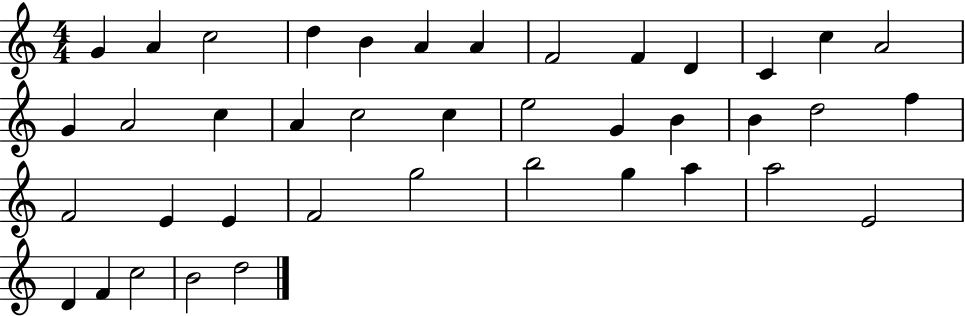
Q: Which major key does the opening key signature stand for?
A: C major